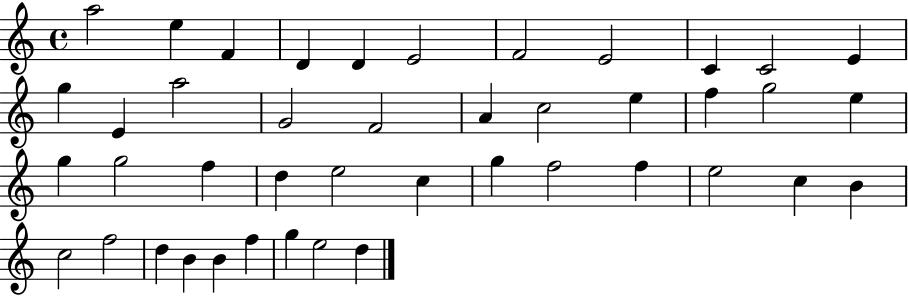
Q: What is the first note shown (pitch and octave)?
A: A5